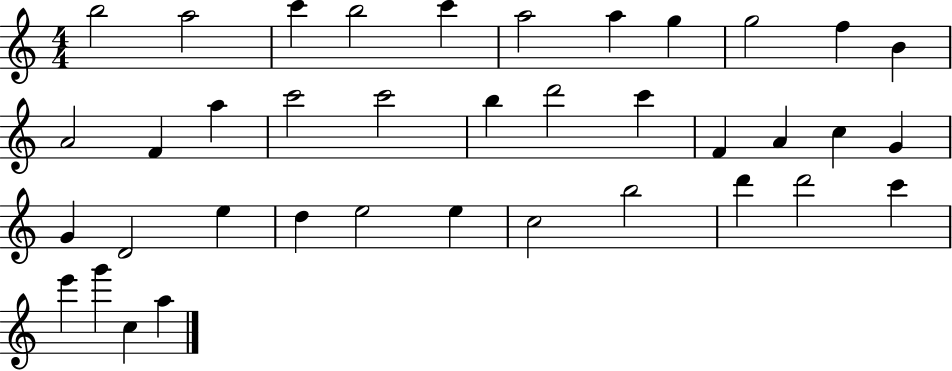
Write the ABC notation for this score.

X:1
T:
M:4/4
L:1/8
K:C
b4 a4 | c'2 b4 c'2 | a4 a2 g2 | g4 f2 B2 |
A4 F2 a2 | c'4 c'4 | b2 d'4 c'2 | F2 A2 c2 G2 |
G2 D4 e2 | d2 e4 e2 | c4 b4 | d'2 d'4 c'2 |
e'2 g'2 c2 a2 |]